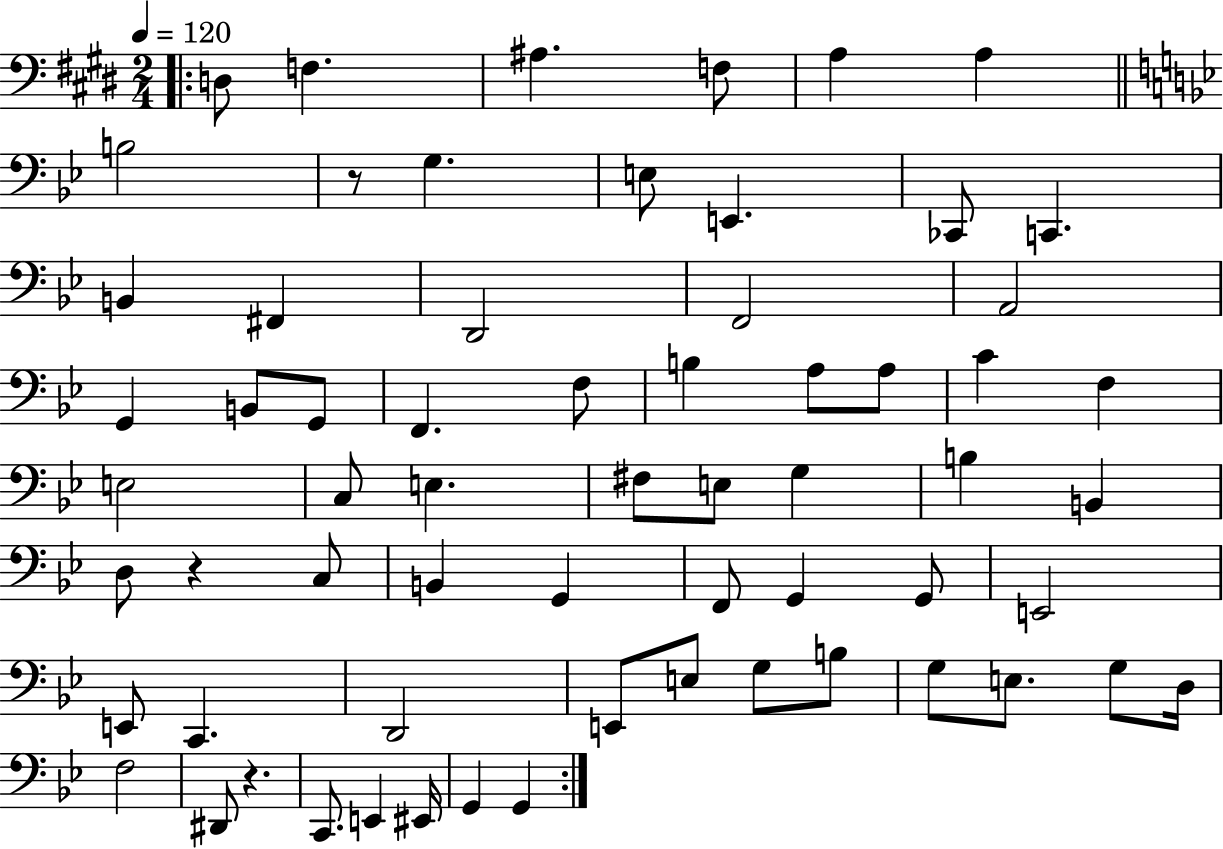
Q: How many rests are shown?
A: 3